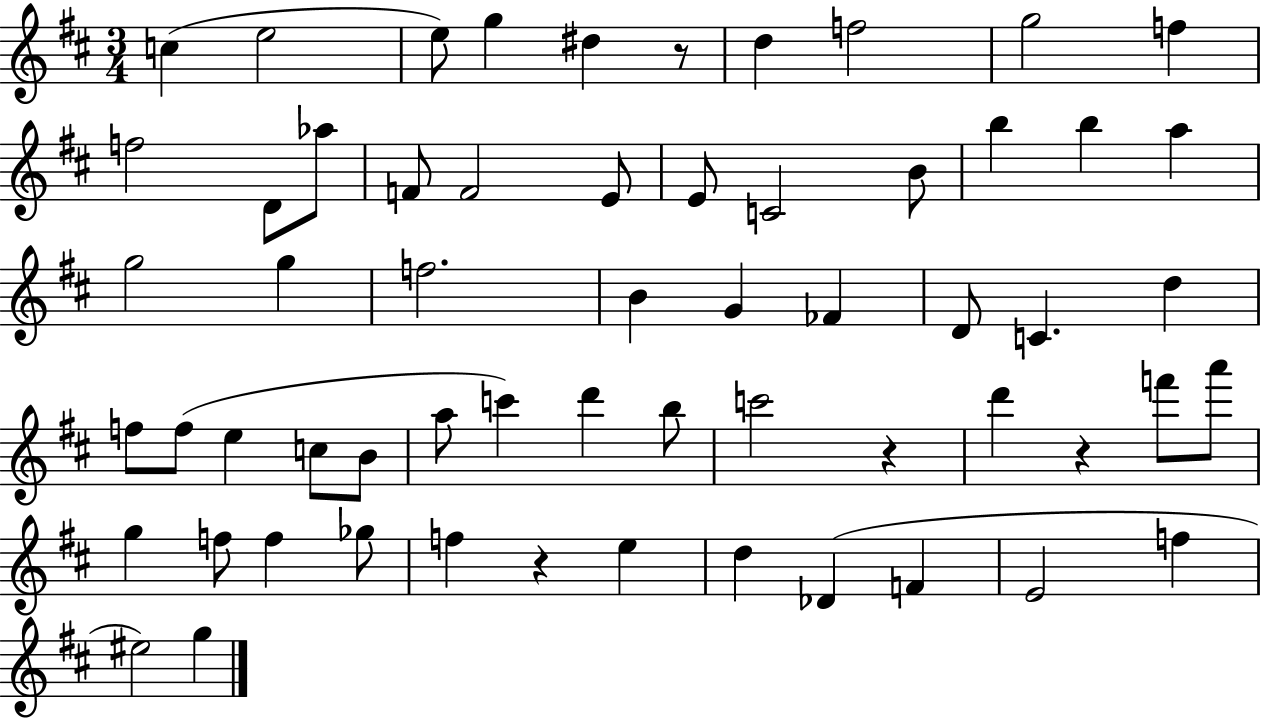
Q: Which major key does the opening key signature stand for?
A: D major